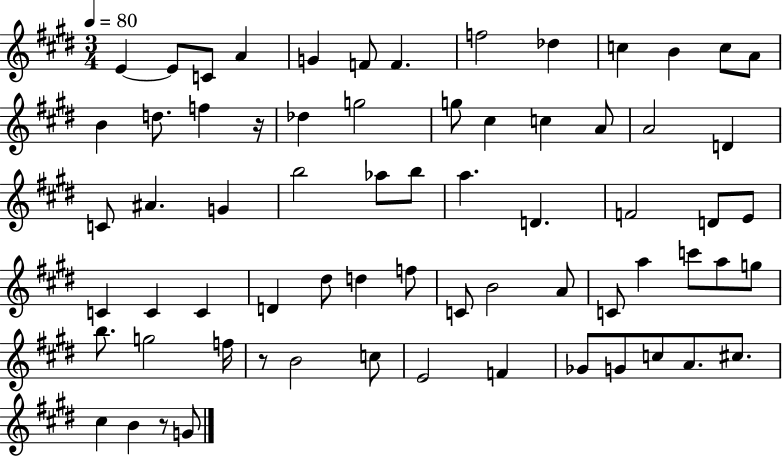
E4/q E4/e C4/e A4/q G4/q F4/e F4/q. F5/h Db5/q C5/q B4/q C5/e A4/e B4/q D5/e. F5/q R/s Db5/q G5/h G5/e C#5/q C5/q A4/e A4/h D4/q C4/e A#4/q. G4/q B5/h Ab5/e B5/e A5/q. D4/q. F4/h D4/e E4/e C4/q C4/q C4/q D4/q D#5/e D5/q F5/e C4/e B4/h A4/e C4/e A5/q C6/e A5/e G5/e B5/e. G5/h F5/s R/e B4/h C5/e E4/h F4/q Gb4/e G4/e C5/e A4/e. C#5/e. C#5/q B4/q R/e G4/e